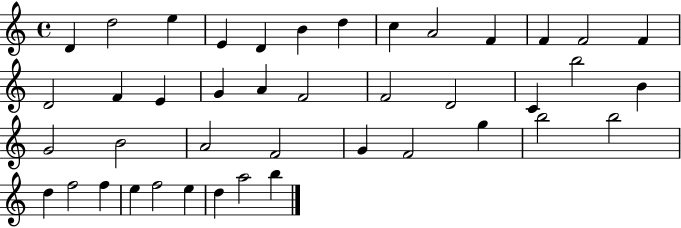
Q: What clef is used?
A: treble